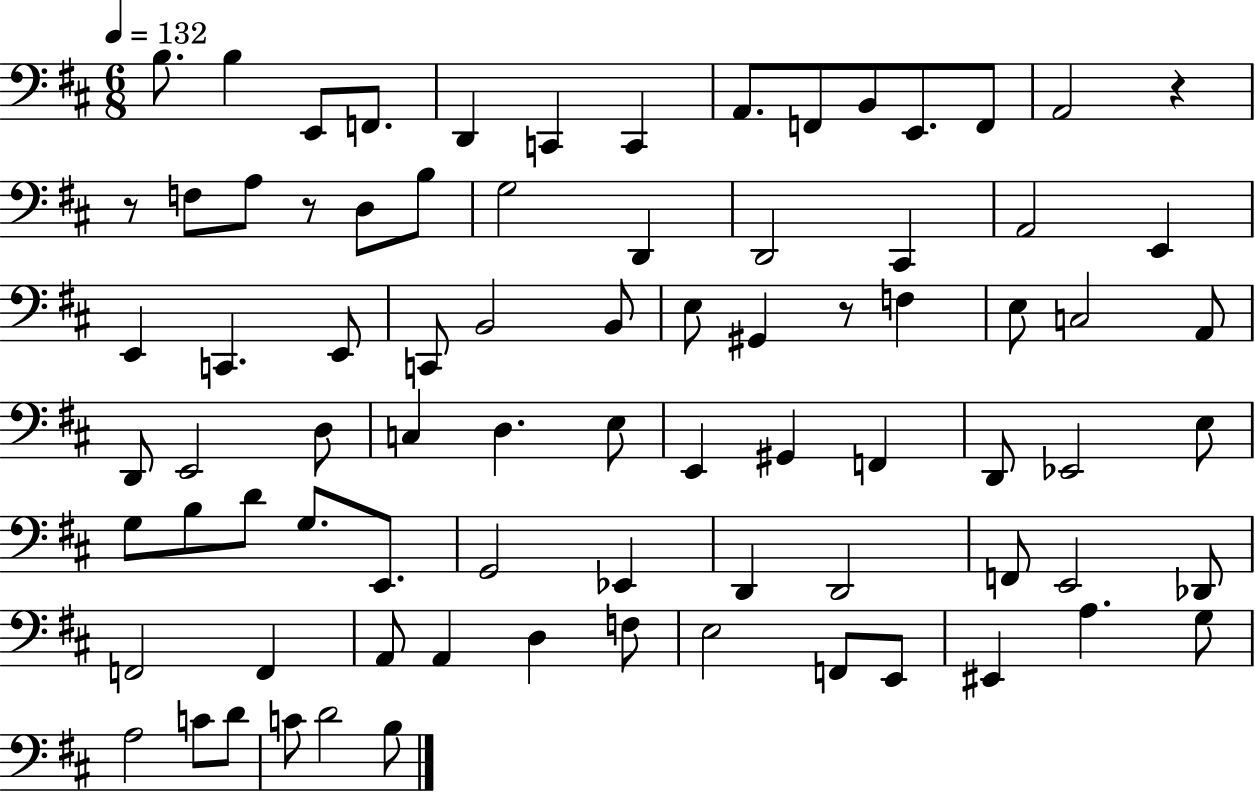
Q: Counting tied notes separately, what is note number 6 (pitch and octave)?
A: C2